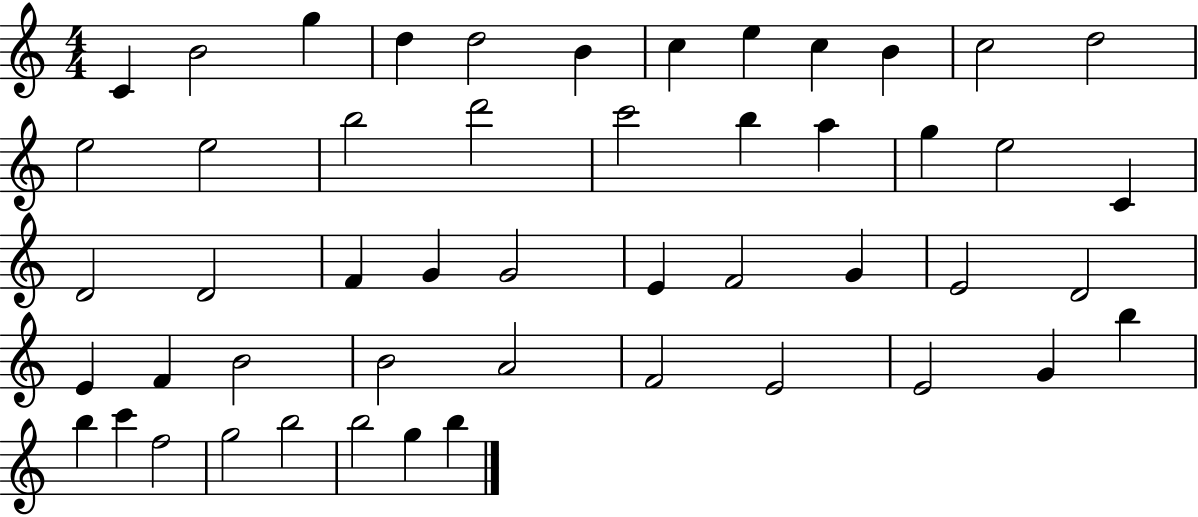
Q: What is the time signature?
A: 4/4